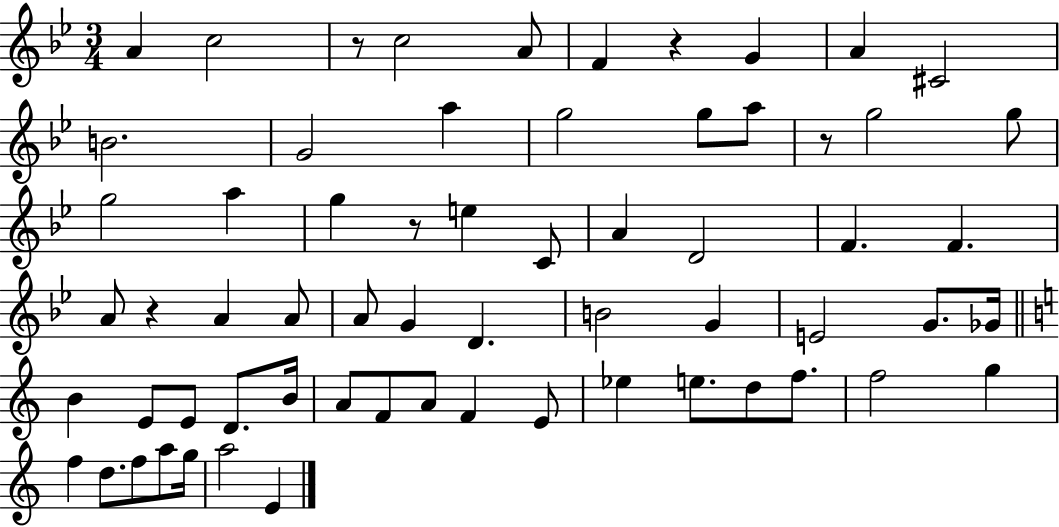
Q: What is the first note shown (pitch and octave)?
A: A4